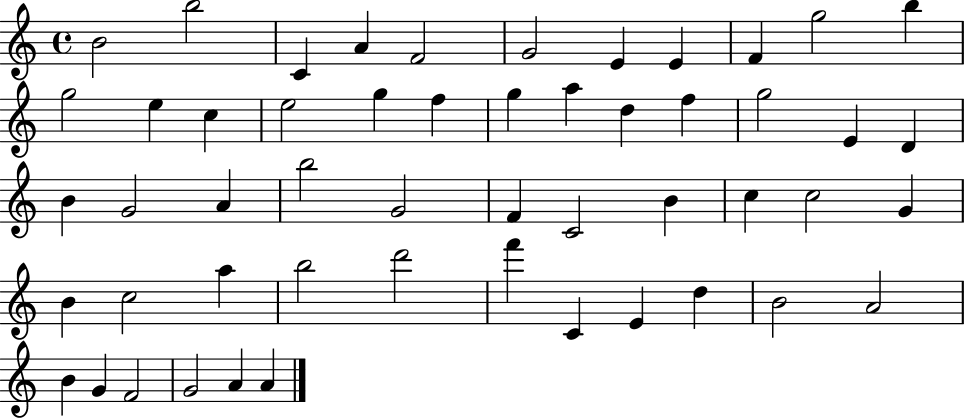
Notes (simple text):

B4/h B5/h C4/q A4/q F4/h G4/h E4/q E4/q F4/q G5/h B5/q G5/h E5/q C5/q E5/h G5/q F5/q G5/q A5/q D5/q F5/q G5/h E4/q D4/q B4/q G4/h A4/q B5/h G4/h F4/q C4/h B4/q C5/q C5/h G4/q B4/q C5/h A5/q B5/h D6/h F6/q C4/q E4/q D5/q B4/h A4/h B4/q G4/q F4/h G4/h A4/q A4/q